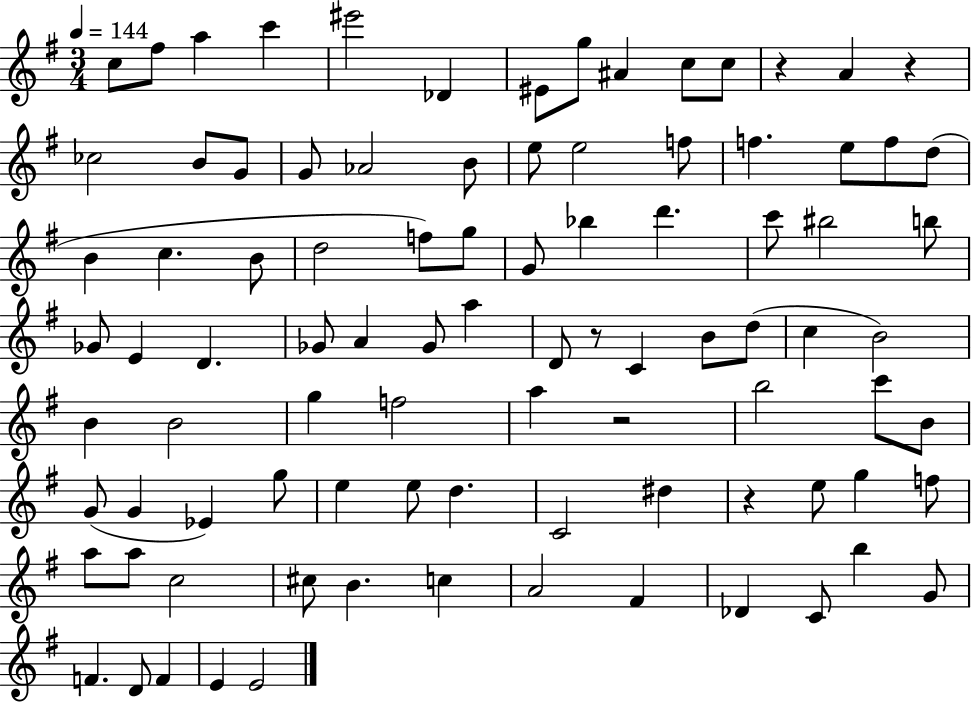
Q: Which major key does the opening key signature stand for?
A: G major